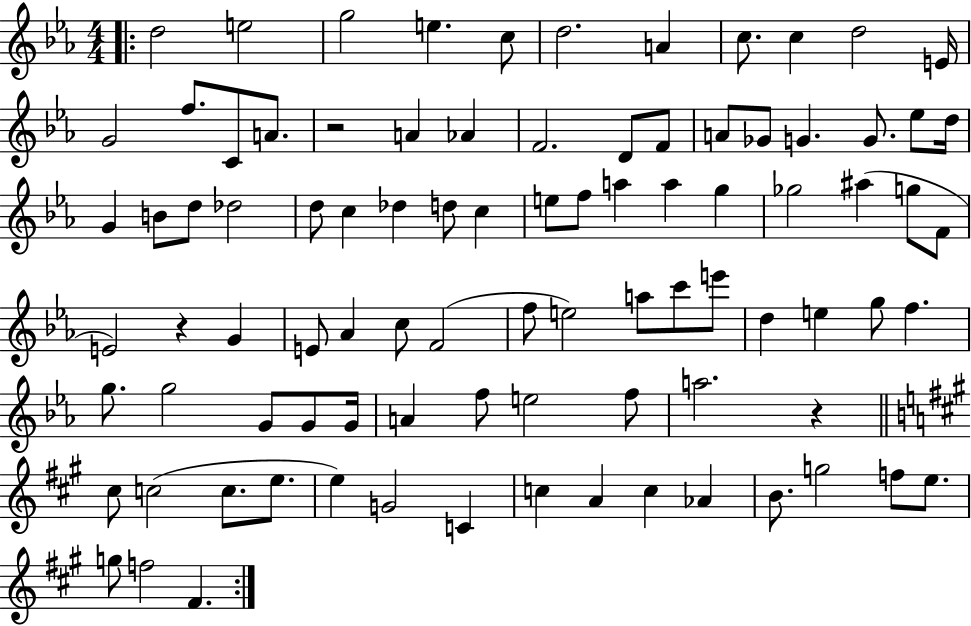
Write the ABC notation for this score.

X:1
T:
M:4/4
L:1/8
K:Eb
|: d4 =e4 | g4 =e3 c | d6 =A2 | c3/2 c2 d4 =E/2 |
G4 f3/2 C =A3/2 | z4 =A2 _A2 | F6 D F | =A _G =G3 =G3/2 e d/2 |
G2 =B d _d4 | d c2 _d2 =d c2 | =e f =a2 =a2 g2 | _g4 (^a2 =g F |
=E4) z2 G2 | =E A2 c (F4 | f =e4) =a c' =e' | d2 =e2 g f3 |
g3/2 g4 G G G/2 | =A2 f =e4 f | =a6 z2 ||
K:A
c (=c4 =c3/2 e3/2 | e2) =G4 =C2 | =c2 A2 =c2 _A2 | B3/2 =g4 =f e3/2 |
=g =f4 ^F3 :|